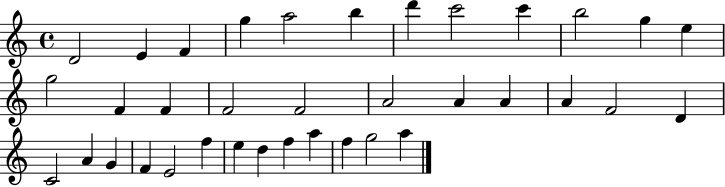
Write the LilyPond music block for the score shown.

{
  \clef treble
  \time 4/4
  \defaultTimeSignature
  \key c \major
  d'2 e'4 f'4 | g''4 a''2 b''4 | d'''4 c'''2 c'''4 | b''2 g''4 e''4 | \break g''2 f'4 f'4 | f'2 f'2 | a'2 a'4 a'4 | a'4 f'2 d'4 | \break c'2 a'4 g'4 | f'4 e'2 f''4 | e''4 d''4 f''4 a''4 | f''4 g''2 a''4 | \break \bar "|."
}